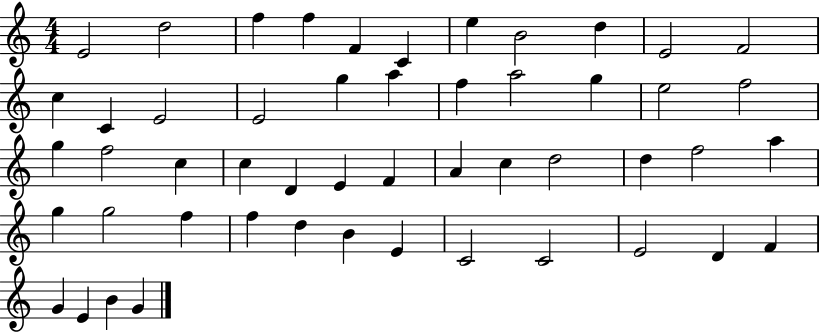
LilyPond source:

{
  \clef treble
  \numericTimeSignature
  \time 4/4
  \key c \major
  e'2 d''2 | f''4 f''4 f'4 c'4 | e''4 b'2 d''4 | e'2 f'2 | \break c''4 c'4 e'2 | e'2 g''4 a''4 | f''4 a''2 g''4 | e''2 f''2 | \break g''4 f''2 c''4 | c''4 d'4 e'4 f'4 | a'4 c''4 d''2 | d''4 f''2 a''4 | \break g''4 g''2 f''4 | f''4 d''4 b'4 e'4 | c'2 c'2 | e'2 d'4 f'4 | \break g'4 e'4 b'4 g'4 | \bar "|."
}